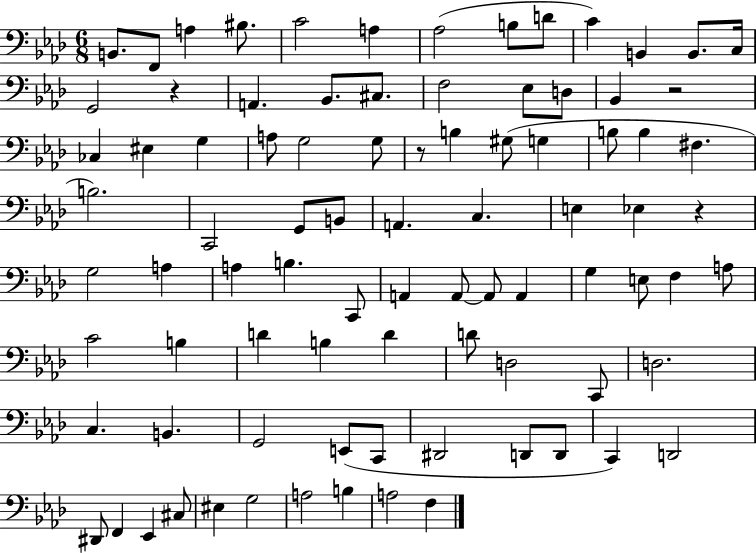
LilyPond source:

{
  \clef bass
  \numericTimeSignature
  \time 6/8
  \key aes \major
  b,8. f,8 a4 bis8. | c'2 a4 | aes2( b8 d'8 | c'4) b,4 b,8. c16 | \break g,2 r4 | a,4. bes,8. cis8. | f2 ees8 d8 | bes,4 r2 | \break ces4 eis4 g4 | a8 g2 g8 | r8 b4 gis8( g4 | b8 b4 fis4. | \break b2.) | c,2 g,8 b,8 | a,4. c4. | e4 ees4 r4 | \break g2 a4 | a4 b4. c,8 | a,4 a,8~ a,8 a,4 | g4 e8 f4 a8 | \break c'2 b4 | d'4 b4 d'4 | d'8 d2 c,8 | d2. | \break c4. b,4. | g,2 e,8( c,8 | dis,2 d,8 d,8 | c,4) d,2 | \break dis,8 f,4 ees,4 cis8 | eis4 g2 | a2 b4 | a2 f4 | \break \bar "|."
}